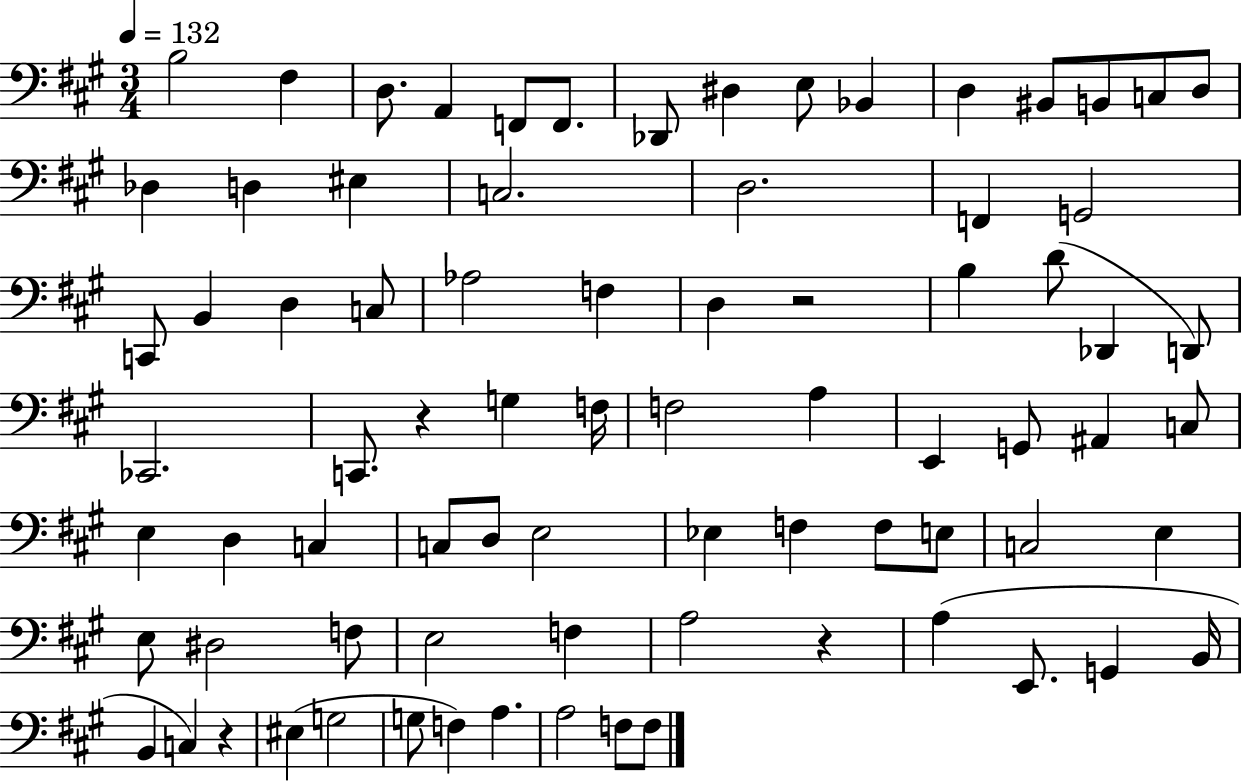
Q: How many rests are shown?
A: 4